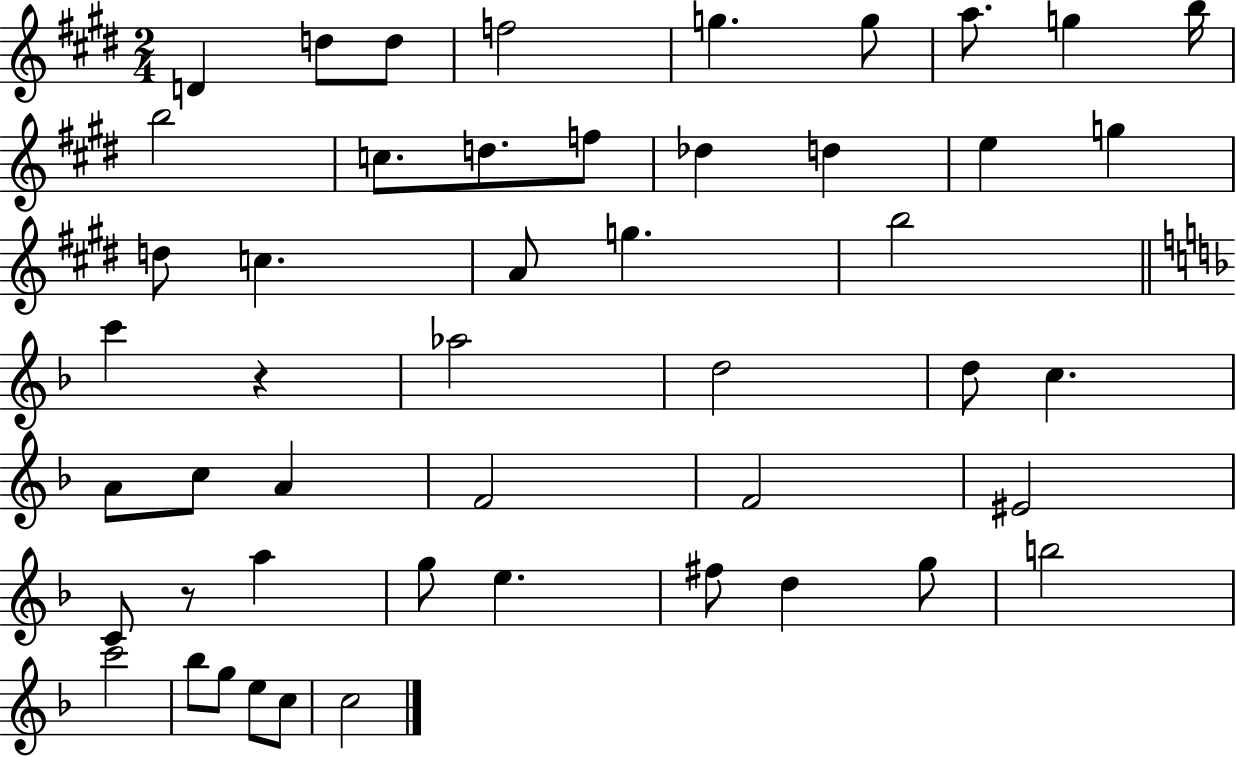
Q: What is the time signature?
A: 2/4